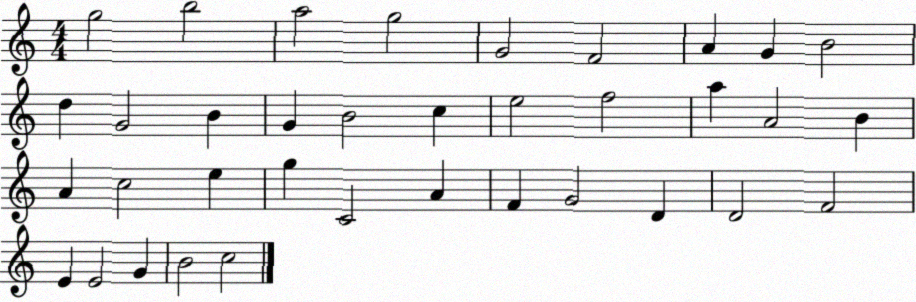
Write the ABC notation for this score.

X:1
T:
M:4/4
L:1/8
K:C
g4 b4 | a4 g4 | G4 F4 | A2 G2 B4 |
d2 G4 B2 | G2 B4 c2 | e4 f4 | a2 A4 B2 |
A2 c4 e2 | g2 C4 A2 | F2 G4 D2 | D4 F4 |
E2 E4 G2 | B4 c4 |]